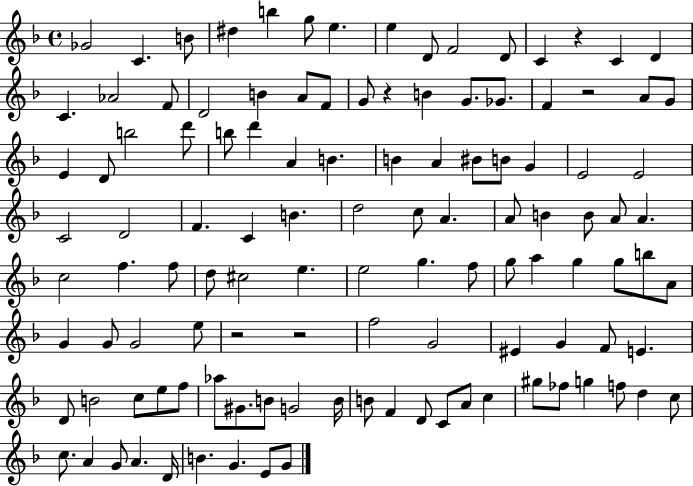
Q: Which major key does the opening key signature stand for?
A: F major